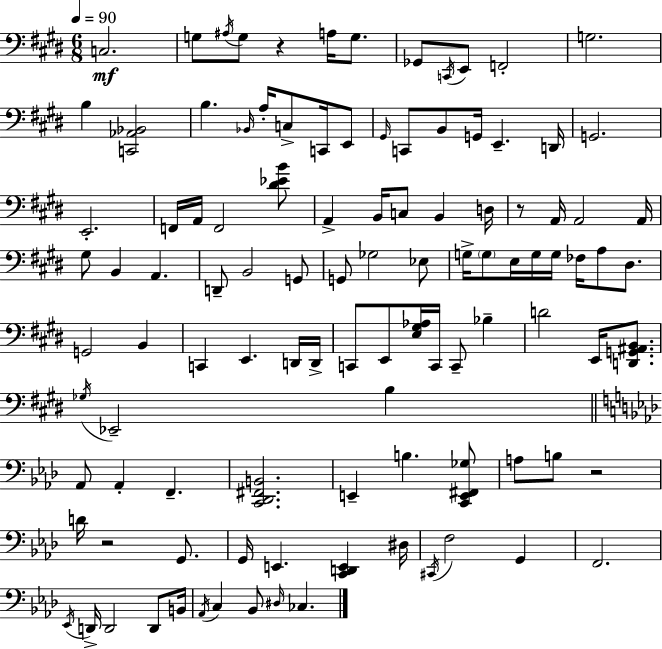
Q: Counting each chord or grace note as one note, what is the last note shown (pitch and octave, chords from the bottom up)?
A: Cb3